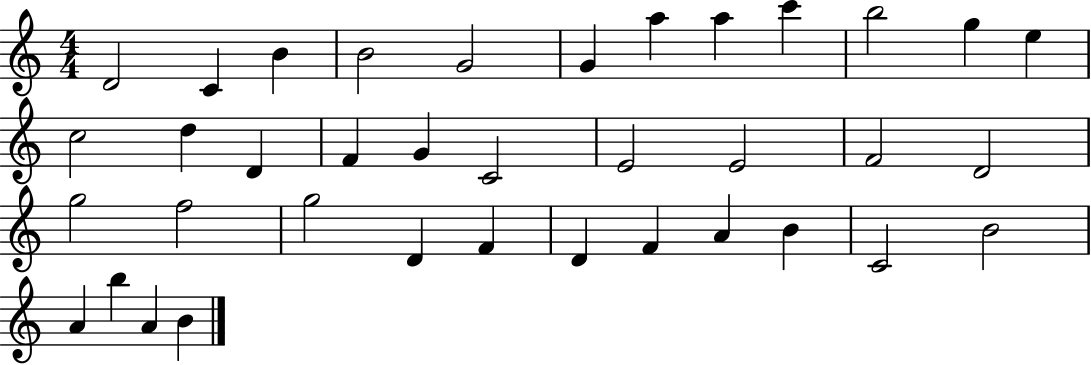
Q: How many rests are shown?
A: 0